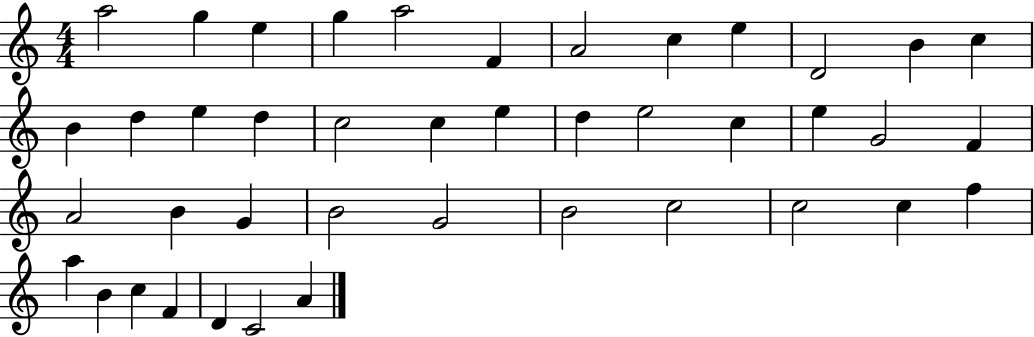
A5/h G5/q E5/q G5/q A5/h F4/q A4/h C5/q E5/q D4/h B4/q C5/q B4/q D5/q E5/q D5/q C5/h C5/q E5/q D5/q E5/h C5/q E5/q G4/h F4/q A4/h B4/q G4/q B4/h G4/h B4/h C5/h C5/h C5/q F5/q A5/q B4/q C5/q F4/q D4/q C4/h A4/q